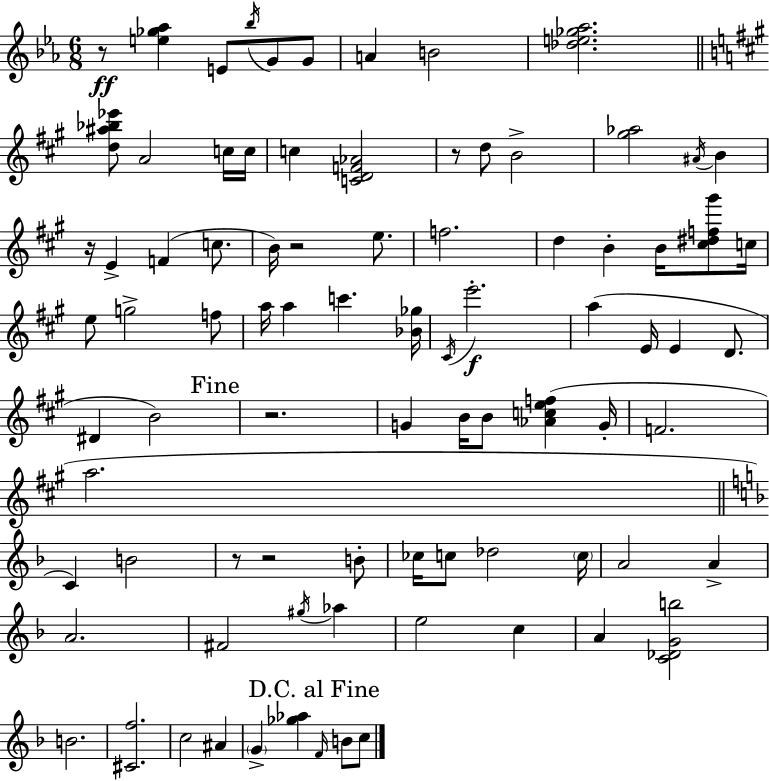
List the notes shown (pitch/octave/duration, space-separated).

R/e [E5,Gb5,Ab5]/q E4/e {Bb5/s} G4/e G4/e A4/q B4/h [Db5,E5,Gb5,Ab5]/h. [D5,A#5,Bb5,Eb6]/e A4/h C5/s C5/s C5/q [C4,D4,F4,Ab4]/h R/e D5/e B4/h [G#5,Ab5]/h {A#4/s} B4/q R/s E4/q F4/q C5/e. B4/s R/h E5/e. F5/h. D5/q B4/q B4/s [C#5,D#5,F5,G#6]/e C5/s E5/e G5/h F5/e A5/s A5/q C6/q. [Bb4,Gb5]/s {C#4/s} E6/h. A5/q E4/s E4/q D4/e. D#4/q B4/h R/h. G4/q B4/s B4/e [Ab4,C5,E5,F5]/q G4/s F4/h. A5/h. C4/q B4/h R/e R/h B4/e Cb5/s C5/e Db5/h C5/s A4/h A4/q A4/h. F#4/h {G#5/s} Ab5/q E5/h C5/q A4/q [C4,Db4,G4,B5]/h B4/h. [C#4,F5]/h. C5/h A#4/q G4/q [Gb5,Ab5]/q {F4/s} B4/e C5/e